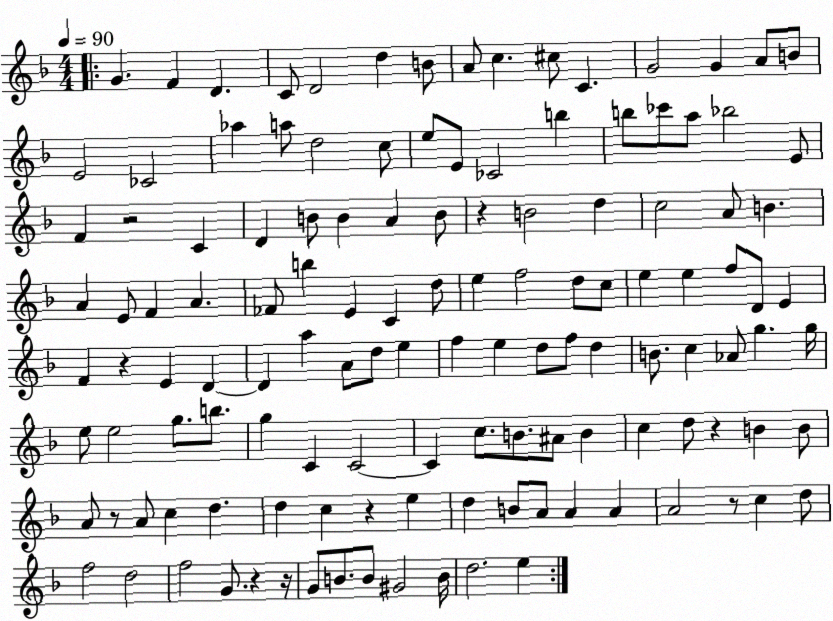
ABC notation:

X:1
T:
M:4/4
L:1/8
Q:1/4=90
K:F
|: G3 F2 D3 | C D4 d2 =B | A c3 ^c =C3 | G4 G2 A =B |
E4 _C4 | _a2 =a d4 c | e E _C4 =b2 | =b _c' a _b4 E |
F2 z4 C2 | D2 =B =B2 A2 =B | z2 =B4 d2 | c4 A =B3 |
A2 E F2 A3 | _F =b2 E2 C2 d | e2 f4 d c | e2 e2 f D E2 |
F2 z2 E2 D2- | D2 a2 A d e2 | f2 e2 d f d2 | =B3/2 c2 _A g3 g/2 |
e e4 g3/2 =b3/2 | g2 C2 C4- | C2 c3/2 =B3/2 ^A =B2 | c2 d z2 =B2 =B |
A z A c2 d3 | d2 c2 z2 e2 | d2 =B A A2 A2 | A4 z c2 d |
f4 d4 | f4 G3/2 z2 z/2 | G =B3/2 =B ^G4 =B/2 | d6 e2 :|